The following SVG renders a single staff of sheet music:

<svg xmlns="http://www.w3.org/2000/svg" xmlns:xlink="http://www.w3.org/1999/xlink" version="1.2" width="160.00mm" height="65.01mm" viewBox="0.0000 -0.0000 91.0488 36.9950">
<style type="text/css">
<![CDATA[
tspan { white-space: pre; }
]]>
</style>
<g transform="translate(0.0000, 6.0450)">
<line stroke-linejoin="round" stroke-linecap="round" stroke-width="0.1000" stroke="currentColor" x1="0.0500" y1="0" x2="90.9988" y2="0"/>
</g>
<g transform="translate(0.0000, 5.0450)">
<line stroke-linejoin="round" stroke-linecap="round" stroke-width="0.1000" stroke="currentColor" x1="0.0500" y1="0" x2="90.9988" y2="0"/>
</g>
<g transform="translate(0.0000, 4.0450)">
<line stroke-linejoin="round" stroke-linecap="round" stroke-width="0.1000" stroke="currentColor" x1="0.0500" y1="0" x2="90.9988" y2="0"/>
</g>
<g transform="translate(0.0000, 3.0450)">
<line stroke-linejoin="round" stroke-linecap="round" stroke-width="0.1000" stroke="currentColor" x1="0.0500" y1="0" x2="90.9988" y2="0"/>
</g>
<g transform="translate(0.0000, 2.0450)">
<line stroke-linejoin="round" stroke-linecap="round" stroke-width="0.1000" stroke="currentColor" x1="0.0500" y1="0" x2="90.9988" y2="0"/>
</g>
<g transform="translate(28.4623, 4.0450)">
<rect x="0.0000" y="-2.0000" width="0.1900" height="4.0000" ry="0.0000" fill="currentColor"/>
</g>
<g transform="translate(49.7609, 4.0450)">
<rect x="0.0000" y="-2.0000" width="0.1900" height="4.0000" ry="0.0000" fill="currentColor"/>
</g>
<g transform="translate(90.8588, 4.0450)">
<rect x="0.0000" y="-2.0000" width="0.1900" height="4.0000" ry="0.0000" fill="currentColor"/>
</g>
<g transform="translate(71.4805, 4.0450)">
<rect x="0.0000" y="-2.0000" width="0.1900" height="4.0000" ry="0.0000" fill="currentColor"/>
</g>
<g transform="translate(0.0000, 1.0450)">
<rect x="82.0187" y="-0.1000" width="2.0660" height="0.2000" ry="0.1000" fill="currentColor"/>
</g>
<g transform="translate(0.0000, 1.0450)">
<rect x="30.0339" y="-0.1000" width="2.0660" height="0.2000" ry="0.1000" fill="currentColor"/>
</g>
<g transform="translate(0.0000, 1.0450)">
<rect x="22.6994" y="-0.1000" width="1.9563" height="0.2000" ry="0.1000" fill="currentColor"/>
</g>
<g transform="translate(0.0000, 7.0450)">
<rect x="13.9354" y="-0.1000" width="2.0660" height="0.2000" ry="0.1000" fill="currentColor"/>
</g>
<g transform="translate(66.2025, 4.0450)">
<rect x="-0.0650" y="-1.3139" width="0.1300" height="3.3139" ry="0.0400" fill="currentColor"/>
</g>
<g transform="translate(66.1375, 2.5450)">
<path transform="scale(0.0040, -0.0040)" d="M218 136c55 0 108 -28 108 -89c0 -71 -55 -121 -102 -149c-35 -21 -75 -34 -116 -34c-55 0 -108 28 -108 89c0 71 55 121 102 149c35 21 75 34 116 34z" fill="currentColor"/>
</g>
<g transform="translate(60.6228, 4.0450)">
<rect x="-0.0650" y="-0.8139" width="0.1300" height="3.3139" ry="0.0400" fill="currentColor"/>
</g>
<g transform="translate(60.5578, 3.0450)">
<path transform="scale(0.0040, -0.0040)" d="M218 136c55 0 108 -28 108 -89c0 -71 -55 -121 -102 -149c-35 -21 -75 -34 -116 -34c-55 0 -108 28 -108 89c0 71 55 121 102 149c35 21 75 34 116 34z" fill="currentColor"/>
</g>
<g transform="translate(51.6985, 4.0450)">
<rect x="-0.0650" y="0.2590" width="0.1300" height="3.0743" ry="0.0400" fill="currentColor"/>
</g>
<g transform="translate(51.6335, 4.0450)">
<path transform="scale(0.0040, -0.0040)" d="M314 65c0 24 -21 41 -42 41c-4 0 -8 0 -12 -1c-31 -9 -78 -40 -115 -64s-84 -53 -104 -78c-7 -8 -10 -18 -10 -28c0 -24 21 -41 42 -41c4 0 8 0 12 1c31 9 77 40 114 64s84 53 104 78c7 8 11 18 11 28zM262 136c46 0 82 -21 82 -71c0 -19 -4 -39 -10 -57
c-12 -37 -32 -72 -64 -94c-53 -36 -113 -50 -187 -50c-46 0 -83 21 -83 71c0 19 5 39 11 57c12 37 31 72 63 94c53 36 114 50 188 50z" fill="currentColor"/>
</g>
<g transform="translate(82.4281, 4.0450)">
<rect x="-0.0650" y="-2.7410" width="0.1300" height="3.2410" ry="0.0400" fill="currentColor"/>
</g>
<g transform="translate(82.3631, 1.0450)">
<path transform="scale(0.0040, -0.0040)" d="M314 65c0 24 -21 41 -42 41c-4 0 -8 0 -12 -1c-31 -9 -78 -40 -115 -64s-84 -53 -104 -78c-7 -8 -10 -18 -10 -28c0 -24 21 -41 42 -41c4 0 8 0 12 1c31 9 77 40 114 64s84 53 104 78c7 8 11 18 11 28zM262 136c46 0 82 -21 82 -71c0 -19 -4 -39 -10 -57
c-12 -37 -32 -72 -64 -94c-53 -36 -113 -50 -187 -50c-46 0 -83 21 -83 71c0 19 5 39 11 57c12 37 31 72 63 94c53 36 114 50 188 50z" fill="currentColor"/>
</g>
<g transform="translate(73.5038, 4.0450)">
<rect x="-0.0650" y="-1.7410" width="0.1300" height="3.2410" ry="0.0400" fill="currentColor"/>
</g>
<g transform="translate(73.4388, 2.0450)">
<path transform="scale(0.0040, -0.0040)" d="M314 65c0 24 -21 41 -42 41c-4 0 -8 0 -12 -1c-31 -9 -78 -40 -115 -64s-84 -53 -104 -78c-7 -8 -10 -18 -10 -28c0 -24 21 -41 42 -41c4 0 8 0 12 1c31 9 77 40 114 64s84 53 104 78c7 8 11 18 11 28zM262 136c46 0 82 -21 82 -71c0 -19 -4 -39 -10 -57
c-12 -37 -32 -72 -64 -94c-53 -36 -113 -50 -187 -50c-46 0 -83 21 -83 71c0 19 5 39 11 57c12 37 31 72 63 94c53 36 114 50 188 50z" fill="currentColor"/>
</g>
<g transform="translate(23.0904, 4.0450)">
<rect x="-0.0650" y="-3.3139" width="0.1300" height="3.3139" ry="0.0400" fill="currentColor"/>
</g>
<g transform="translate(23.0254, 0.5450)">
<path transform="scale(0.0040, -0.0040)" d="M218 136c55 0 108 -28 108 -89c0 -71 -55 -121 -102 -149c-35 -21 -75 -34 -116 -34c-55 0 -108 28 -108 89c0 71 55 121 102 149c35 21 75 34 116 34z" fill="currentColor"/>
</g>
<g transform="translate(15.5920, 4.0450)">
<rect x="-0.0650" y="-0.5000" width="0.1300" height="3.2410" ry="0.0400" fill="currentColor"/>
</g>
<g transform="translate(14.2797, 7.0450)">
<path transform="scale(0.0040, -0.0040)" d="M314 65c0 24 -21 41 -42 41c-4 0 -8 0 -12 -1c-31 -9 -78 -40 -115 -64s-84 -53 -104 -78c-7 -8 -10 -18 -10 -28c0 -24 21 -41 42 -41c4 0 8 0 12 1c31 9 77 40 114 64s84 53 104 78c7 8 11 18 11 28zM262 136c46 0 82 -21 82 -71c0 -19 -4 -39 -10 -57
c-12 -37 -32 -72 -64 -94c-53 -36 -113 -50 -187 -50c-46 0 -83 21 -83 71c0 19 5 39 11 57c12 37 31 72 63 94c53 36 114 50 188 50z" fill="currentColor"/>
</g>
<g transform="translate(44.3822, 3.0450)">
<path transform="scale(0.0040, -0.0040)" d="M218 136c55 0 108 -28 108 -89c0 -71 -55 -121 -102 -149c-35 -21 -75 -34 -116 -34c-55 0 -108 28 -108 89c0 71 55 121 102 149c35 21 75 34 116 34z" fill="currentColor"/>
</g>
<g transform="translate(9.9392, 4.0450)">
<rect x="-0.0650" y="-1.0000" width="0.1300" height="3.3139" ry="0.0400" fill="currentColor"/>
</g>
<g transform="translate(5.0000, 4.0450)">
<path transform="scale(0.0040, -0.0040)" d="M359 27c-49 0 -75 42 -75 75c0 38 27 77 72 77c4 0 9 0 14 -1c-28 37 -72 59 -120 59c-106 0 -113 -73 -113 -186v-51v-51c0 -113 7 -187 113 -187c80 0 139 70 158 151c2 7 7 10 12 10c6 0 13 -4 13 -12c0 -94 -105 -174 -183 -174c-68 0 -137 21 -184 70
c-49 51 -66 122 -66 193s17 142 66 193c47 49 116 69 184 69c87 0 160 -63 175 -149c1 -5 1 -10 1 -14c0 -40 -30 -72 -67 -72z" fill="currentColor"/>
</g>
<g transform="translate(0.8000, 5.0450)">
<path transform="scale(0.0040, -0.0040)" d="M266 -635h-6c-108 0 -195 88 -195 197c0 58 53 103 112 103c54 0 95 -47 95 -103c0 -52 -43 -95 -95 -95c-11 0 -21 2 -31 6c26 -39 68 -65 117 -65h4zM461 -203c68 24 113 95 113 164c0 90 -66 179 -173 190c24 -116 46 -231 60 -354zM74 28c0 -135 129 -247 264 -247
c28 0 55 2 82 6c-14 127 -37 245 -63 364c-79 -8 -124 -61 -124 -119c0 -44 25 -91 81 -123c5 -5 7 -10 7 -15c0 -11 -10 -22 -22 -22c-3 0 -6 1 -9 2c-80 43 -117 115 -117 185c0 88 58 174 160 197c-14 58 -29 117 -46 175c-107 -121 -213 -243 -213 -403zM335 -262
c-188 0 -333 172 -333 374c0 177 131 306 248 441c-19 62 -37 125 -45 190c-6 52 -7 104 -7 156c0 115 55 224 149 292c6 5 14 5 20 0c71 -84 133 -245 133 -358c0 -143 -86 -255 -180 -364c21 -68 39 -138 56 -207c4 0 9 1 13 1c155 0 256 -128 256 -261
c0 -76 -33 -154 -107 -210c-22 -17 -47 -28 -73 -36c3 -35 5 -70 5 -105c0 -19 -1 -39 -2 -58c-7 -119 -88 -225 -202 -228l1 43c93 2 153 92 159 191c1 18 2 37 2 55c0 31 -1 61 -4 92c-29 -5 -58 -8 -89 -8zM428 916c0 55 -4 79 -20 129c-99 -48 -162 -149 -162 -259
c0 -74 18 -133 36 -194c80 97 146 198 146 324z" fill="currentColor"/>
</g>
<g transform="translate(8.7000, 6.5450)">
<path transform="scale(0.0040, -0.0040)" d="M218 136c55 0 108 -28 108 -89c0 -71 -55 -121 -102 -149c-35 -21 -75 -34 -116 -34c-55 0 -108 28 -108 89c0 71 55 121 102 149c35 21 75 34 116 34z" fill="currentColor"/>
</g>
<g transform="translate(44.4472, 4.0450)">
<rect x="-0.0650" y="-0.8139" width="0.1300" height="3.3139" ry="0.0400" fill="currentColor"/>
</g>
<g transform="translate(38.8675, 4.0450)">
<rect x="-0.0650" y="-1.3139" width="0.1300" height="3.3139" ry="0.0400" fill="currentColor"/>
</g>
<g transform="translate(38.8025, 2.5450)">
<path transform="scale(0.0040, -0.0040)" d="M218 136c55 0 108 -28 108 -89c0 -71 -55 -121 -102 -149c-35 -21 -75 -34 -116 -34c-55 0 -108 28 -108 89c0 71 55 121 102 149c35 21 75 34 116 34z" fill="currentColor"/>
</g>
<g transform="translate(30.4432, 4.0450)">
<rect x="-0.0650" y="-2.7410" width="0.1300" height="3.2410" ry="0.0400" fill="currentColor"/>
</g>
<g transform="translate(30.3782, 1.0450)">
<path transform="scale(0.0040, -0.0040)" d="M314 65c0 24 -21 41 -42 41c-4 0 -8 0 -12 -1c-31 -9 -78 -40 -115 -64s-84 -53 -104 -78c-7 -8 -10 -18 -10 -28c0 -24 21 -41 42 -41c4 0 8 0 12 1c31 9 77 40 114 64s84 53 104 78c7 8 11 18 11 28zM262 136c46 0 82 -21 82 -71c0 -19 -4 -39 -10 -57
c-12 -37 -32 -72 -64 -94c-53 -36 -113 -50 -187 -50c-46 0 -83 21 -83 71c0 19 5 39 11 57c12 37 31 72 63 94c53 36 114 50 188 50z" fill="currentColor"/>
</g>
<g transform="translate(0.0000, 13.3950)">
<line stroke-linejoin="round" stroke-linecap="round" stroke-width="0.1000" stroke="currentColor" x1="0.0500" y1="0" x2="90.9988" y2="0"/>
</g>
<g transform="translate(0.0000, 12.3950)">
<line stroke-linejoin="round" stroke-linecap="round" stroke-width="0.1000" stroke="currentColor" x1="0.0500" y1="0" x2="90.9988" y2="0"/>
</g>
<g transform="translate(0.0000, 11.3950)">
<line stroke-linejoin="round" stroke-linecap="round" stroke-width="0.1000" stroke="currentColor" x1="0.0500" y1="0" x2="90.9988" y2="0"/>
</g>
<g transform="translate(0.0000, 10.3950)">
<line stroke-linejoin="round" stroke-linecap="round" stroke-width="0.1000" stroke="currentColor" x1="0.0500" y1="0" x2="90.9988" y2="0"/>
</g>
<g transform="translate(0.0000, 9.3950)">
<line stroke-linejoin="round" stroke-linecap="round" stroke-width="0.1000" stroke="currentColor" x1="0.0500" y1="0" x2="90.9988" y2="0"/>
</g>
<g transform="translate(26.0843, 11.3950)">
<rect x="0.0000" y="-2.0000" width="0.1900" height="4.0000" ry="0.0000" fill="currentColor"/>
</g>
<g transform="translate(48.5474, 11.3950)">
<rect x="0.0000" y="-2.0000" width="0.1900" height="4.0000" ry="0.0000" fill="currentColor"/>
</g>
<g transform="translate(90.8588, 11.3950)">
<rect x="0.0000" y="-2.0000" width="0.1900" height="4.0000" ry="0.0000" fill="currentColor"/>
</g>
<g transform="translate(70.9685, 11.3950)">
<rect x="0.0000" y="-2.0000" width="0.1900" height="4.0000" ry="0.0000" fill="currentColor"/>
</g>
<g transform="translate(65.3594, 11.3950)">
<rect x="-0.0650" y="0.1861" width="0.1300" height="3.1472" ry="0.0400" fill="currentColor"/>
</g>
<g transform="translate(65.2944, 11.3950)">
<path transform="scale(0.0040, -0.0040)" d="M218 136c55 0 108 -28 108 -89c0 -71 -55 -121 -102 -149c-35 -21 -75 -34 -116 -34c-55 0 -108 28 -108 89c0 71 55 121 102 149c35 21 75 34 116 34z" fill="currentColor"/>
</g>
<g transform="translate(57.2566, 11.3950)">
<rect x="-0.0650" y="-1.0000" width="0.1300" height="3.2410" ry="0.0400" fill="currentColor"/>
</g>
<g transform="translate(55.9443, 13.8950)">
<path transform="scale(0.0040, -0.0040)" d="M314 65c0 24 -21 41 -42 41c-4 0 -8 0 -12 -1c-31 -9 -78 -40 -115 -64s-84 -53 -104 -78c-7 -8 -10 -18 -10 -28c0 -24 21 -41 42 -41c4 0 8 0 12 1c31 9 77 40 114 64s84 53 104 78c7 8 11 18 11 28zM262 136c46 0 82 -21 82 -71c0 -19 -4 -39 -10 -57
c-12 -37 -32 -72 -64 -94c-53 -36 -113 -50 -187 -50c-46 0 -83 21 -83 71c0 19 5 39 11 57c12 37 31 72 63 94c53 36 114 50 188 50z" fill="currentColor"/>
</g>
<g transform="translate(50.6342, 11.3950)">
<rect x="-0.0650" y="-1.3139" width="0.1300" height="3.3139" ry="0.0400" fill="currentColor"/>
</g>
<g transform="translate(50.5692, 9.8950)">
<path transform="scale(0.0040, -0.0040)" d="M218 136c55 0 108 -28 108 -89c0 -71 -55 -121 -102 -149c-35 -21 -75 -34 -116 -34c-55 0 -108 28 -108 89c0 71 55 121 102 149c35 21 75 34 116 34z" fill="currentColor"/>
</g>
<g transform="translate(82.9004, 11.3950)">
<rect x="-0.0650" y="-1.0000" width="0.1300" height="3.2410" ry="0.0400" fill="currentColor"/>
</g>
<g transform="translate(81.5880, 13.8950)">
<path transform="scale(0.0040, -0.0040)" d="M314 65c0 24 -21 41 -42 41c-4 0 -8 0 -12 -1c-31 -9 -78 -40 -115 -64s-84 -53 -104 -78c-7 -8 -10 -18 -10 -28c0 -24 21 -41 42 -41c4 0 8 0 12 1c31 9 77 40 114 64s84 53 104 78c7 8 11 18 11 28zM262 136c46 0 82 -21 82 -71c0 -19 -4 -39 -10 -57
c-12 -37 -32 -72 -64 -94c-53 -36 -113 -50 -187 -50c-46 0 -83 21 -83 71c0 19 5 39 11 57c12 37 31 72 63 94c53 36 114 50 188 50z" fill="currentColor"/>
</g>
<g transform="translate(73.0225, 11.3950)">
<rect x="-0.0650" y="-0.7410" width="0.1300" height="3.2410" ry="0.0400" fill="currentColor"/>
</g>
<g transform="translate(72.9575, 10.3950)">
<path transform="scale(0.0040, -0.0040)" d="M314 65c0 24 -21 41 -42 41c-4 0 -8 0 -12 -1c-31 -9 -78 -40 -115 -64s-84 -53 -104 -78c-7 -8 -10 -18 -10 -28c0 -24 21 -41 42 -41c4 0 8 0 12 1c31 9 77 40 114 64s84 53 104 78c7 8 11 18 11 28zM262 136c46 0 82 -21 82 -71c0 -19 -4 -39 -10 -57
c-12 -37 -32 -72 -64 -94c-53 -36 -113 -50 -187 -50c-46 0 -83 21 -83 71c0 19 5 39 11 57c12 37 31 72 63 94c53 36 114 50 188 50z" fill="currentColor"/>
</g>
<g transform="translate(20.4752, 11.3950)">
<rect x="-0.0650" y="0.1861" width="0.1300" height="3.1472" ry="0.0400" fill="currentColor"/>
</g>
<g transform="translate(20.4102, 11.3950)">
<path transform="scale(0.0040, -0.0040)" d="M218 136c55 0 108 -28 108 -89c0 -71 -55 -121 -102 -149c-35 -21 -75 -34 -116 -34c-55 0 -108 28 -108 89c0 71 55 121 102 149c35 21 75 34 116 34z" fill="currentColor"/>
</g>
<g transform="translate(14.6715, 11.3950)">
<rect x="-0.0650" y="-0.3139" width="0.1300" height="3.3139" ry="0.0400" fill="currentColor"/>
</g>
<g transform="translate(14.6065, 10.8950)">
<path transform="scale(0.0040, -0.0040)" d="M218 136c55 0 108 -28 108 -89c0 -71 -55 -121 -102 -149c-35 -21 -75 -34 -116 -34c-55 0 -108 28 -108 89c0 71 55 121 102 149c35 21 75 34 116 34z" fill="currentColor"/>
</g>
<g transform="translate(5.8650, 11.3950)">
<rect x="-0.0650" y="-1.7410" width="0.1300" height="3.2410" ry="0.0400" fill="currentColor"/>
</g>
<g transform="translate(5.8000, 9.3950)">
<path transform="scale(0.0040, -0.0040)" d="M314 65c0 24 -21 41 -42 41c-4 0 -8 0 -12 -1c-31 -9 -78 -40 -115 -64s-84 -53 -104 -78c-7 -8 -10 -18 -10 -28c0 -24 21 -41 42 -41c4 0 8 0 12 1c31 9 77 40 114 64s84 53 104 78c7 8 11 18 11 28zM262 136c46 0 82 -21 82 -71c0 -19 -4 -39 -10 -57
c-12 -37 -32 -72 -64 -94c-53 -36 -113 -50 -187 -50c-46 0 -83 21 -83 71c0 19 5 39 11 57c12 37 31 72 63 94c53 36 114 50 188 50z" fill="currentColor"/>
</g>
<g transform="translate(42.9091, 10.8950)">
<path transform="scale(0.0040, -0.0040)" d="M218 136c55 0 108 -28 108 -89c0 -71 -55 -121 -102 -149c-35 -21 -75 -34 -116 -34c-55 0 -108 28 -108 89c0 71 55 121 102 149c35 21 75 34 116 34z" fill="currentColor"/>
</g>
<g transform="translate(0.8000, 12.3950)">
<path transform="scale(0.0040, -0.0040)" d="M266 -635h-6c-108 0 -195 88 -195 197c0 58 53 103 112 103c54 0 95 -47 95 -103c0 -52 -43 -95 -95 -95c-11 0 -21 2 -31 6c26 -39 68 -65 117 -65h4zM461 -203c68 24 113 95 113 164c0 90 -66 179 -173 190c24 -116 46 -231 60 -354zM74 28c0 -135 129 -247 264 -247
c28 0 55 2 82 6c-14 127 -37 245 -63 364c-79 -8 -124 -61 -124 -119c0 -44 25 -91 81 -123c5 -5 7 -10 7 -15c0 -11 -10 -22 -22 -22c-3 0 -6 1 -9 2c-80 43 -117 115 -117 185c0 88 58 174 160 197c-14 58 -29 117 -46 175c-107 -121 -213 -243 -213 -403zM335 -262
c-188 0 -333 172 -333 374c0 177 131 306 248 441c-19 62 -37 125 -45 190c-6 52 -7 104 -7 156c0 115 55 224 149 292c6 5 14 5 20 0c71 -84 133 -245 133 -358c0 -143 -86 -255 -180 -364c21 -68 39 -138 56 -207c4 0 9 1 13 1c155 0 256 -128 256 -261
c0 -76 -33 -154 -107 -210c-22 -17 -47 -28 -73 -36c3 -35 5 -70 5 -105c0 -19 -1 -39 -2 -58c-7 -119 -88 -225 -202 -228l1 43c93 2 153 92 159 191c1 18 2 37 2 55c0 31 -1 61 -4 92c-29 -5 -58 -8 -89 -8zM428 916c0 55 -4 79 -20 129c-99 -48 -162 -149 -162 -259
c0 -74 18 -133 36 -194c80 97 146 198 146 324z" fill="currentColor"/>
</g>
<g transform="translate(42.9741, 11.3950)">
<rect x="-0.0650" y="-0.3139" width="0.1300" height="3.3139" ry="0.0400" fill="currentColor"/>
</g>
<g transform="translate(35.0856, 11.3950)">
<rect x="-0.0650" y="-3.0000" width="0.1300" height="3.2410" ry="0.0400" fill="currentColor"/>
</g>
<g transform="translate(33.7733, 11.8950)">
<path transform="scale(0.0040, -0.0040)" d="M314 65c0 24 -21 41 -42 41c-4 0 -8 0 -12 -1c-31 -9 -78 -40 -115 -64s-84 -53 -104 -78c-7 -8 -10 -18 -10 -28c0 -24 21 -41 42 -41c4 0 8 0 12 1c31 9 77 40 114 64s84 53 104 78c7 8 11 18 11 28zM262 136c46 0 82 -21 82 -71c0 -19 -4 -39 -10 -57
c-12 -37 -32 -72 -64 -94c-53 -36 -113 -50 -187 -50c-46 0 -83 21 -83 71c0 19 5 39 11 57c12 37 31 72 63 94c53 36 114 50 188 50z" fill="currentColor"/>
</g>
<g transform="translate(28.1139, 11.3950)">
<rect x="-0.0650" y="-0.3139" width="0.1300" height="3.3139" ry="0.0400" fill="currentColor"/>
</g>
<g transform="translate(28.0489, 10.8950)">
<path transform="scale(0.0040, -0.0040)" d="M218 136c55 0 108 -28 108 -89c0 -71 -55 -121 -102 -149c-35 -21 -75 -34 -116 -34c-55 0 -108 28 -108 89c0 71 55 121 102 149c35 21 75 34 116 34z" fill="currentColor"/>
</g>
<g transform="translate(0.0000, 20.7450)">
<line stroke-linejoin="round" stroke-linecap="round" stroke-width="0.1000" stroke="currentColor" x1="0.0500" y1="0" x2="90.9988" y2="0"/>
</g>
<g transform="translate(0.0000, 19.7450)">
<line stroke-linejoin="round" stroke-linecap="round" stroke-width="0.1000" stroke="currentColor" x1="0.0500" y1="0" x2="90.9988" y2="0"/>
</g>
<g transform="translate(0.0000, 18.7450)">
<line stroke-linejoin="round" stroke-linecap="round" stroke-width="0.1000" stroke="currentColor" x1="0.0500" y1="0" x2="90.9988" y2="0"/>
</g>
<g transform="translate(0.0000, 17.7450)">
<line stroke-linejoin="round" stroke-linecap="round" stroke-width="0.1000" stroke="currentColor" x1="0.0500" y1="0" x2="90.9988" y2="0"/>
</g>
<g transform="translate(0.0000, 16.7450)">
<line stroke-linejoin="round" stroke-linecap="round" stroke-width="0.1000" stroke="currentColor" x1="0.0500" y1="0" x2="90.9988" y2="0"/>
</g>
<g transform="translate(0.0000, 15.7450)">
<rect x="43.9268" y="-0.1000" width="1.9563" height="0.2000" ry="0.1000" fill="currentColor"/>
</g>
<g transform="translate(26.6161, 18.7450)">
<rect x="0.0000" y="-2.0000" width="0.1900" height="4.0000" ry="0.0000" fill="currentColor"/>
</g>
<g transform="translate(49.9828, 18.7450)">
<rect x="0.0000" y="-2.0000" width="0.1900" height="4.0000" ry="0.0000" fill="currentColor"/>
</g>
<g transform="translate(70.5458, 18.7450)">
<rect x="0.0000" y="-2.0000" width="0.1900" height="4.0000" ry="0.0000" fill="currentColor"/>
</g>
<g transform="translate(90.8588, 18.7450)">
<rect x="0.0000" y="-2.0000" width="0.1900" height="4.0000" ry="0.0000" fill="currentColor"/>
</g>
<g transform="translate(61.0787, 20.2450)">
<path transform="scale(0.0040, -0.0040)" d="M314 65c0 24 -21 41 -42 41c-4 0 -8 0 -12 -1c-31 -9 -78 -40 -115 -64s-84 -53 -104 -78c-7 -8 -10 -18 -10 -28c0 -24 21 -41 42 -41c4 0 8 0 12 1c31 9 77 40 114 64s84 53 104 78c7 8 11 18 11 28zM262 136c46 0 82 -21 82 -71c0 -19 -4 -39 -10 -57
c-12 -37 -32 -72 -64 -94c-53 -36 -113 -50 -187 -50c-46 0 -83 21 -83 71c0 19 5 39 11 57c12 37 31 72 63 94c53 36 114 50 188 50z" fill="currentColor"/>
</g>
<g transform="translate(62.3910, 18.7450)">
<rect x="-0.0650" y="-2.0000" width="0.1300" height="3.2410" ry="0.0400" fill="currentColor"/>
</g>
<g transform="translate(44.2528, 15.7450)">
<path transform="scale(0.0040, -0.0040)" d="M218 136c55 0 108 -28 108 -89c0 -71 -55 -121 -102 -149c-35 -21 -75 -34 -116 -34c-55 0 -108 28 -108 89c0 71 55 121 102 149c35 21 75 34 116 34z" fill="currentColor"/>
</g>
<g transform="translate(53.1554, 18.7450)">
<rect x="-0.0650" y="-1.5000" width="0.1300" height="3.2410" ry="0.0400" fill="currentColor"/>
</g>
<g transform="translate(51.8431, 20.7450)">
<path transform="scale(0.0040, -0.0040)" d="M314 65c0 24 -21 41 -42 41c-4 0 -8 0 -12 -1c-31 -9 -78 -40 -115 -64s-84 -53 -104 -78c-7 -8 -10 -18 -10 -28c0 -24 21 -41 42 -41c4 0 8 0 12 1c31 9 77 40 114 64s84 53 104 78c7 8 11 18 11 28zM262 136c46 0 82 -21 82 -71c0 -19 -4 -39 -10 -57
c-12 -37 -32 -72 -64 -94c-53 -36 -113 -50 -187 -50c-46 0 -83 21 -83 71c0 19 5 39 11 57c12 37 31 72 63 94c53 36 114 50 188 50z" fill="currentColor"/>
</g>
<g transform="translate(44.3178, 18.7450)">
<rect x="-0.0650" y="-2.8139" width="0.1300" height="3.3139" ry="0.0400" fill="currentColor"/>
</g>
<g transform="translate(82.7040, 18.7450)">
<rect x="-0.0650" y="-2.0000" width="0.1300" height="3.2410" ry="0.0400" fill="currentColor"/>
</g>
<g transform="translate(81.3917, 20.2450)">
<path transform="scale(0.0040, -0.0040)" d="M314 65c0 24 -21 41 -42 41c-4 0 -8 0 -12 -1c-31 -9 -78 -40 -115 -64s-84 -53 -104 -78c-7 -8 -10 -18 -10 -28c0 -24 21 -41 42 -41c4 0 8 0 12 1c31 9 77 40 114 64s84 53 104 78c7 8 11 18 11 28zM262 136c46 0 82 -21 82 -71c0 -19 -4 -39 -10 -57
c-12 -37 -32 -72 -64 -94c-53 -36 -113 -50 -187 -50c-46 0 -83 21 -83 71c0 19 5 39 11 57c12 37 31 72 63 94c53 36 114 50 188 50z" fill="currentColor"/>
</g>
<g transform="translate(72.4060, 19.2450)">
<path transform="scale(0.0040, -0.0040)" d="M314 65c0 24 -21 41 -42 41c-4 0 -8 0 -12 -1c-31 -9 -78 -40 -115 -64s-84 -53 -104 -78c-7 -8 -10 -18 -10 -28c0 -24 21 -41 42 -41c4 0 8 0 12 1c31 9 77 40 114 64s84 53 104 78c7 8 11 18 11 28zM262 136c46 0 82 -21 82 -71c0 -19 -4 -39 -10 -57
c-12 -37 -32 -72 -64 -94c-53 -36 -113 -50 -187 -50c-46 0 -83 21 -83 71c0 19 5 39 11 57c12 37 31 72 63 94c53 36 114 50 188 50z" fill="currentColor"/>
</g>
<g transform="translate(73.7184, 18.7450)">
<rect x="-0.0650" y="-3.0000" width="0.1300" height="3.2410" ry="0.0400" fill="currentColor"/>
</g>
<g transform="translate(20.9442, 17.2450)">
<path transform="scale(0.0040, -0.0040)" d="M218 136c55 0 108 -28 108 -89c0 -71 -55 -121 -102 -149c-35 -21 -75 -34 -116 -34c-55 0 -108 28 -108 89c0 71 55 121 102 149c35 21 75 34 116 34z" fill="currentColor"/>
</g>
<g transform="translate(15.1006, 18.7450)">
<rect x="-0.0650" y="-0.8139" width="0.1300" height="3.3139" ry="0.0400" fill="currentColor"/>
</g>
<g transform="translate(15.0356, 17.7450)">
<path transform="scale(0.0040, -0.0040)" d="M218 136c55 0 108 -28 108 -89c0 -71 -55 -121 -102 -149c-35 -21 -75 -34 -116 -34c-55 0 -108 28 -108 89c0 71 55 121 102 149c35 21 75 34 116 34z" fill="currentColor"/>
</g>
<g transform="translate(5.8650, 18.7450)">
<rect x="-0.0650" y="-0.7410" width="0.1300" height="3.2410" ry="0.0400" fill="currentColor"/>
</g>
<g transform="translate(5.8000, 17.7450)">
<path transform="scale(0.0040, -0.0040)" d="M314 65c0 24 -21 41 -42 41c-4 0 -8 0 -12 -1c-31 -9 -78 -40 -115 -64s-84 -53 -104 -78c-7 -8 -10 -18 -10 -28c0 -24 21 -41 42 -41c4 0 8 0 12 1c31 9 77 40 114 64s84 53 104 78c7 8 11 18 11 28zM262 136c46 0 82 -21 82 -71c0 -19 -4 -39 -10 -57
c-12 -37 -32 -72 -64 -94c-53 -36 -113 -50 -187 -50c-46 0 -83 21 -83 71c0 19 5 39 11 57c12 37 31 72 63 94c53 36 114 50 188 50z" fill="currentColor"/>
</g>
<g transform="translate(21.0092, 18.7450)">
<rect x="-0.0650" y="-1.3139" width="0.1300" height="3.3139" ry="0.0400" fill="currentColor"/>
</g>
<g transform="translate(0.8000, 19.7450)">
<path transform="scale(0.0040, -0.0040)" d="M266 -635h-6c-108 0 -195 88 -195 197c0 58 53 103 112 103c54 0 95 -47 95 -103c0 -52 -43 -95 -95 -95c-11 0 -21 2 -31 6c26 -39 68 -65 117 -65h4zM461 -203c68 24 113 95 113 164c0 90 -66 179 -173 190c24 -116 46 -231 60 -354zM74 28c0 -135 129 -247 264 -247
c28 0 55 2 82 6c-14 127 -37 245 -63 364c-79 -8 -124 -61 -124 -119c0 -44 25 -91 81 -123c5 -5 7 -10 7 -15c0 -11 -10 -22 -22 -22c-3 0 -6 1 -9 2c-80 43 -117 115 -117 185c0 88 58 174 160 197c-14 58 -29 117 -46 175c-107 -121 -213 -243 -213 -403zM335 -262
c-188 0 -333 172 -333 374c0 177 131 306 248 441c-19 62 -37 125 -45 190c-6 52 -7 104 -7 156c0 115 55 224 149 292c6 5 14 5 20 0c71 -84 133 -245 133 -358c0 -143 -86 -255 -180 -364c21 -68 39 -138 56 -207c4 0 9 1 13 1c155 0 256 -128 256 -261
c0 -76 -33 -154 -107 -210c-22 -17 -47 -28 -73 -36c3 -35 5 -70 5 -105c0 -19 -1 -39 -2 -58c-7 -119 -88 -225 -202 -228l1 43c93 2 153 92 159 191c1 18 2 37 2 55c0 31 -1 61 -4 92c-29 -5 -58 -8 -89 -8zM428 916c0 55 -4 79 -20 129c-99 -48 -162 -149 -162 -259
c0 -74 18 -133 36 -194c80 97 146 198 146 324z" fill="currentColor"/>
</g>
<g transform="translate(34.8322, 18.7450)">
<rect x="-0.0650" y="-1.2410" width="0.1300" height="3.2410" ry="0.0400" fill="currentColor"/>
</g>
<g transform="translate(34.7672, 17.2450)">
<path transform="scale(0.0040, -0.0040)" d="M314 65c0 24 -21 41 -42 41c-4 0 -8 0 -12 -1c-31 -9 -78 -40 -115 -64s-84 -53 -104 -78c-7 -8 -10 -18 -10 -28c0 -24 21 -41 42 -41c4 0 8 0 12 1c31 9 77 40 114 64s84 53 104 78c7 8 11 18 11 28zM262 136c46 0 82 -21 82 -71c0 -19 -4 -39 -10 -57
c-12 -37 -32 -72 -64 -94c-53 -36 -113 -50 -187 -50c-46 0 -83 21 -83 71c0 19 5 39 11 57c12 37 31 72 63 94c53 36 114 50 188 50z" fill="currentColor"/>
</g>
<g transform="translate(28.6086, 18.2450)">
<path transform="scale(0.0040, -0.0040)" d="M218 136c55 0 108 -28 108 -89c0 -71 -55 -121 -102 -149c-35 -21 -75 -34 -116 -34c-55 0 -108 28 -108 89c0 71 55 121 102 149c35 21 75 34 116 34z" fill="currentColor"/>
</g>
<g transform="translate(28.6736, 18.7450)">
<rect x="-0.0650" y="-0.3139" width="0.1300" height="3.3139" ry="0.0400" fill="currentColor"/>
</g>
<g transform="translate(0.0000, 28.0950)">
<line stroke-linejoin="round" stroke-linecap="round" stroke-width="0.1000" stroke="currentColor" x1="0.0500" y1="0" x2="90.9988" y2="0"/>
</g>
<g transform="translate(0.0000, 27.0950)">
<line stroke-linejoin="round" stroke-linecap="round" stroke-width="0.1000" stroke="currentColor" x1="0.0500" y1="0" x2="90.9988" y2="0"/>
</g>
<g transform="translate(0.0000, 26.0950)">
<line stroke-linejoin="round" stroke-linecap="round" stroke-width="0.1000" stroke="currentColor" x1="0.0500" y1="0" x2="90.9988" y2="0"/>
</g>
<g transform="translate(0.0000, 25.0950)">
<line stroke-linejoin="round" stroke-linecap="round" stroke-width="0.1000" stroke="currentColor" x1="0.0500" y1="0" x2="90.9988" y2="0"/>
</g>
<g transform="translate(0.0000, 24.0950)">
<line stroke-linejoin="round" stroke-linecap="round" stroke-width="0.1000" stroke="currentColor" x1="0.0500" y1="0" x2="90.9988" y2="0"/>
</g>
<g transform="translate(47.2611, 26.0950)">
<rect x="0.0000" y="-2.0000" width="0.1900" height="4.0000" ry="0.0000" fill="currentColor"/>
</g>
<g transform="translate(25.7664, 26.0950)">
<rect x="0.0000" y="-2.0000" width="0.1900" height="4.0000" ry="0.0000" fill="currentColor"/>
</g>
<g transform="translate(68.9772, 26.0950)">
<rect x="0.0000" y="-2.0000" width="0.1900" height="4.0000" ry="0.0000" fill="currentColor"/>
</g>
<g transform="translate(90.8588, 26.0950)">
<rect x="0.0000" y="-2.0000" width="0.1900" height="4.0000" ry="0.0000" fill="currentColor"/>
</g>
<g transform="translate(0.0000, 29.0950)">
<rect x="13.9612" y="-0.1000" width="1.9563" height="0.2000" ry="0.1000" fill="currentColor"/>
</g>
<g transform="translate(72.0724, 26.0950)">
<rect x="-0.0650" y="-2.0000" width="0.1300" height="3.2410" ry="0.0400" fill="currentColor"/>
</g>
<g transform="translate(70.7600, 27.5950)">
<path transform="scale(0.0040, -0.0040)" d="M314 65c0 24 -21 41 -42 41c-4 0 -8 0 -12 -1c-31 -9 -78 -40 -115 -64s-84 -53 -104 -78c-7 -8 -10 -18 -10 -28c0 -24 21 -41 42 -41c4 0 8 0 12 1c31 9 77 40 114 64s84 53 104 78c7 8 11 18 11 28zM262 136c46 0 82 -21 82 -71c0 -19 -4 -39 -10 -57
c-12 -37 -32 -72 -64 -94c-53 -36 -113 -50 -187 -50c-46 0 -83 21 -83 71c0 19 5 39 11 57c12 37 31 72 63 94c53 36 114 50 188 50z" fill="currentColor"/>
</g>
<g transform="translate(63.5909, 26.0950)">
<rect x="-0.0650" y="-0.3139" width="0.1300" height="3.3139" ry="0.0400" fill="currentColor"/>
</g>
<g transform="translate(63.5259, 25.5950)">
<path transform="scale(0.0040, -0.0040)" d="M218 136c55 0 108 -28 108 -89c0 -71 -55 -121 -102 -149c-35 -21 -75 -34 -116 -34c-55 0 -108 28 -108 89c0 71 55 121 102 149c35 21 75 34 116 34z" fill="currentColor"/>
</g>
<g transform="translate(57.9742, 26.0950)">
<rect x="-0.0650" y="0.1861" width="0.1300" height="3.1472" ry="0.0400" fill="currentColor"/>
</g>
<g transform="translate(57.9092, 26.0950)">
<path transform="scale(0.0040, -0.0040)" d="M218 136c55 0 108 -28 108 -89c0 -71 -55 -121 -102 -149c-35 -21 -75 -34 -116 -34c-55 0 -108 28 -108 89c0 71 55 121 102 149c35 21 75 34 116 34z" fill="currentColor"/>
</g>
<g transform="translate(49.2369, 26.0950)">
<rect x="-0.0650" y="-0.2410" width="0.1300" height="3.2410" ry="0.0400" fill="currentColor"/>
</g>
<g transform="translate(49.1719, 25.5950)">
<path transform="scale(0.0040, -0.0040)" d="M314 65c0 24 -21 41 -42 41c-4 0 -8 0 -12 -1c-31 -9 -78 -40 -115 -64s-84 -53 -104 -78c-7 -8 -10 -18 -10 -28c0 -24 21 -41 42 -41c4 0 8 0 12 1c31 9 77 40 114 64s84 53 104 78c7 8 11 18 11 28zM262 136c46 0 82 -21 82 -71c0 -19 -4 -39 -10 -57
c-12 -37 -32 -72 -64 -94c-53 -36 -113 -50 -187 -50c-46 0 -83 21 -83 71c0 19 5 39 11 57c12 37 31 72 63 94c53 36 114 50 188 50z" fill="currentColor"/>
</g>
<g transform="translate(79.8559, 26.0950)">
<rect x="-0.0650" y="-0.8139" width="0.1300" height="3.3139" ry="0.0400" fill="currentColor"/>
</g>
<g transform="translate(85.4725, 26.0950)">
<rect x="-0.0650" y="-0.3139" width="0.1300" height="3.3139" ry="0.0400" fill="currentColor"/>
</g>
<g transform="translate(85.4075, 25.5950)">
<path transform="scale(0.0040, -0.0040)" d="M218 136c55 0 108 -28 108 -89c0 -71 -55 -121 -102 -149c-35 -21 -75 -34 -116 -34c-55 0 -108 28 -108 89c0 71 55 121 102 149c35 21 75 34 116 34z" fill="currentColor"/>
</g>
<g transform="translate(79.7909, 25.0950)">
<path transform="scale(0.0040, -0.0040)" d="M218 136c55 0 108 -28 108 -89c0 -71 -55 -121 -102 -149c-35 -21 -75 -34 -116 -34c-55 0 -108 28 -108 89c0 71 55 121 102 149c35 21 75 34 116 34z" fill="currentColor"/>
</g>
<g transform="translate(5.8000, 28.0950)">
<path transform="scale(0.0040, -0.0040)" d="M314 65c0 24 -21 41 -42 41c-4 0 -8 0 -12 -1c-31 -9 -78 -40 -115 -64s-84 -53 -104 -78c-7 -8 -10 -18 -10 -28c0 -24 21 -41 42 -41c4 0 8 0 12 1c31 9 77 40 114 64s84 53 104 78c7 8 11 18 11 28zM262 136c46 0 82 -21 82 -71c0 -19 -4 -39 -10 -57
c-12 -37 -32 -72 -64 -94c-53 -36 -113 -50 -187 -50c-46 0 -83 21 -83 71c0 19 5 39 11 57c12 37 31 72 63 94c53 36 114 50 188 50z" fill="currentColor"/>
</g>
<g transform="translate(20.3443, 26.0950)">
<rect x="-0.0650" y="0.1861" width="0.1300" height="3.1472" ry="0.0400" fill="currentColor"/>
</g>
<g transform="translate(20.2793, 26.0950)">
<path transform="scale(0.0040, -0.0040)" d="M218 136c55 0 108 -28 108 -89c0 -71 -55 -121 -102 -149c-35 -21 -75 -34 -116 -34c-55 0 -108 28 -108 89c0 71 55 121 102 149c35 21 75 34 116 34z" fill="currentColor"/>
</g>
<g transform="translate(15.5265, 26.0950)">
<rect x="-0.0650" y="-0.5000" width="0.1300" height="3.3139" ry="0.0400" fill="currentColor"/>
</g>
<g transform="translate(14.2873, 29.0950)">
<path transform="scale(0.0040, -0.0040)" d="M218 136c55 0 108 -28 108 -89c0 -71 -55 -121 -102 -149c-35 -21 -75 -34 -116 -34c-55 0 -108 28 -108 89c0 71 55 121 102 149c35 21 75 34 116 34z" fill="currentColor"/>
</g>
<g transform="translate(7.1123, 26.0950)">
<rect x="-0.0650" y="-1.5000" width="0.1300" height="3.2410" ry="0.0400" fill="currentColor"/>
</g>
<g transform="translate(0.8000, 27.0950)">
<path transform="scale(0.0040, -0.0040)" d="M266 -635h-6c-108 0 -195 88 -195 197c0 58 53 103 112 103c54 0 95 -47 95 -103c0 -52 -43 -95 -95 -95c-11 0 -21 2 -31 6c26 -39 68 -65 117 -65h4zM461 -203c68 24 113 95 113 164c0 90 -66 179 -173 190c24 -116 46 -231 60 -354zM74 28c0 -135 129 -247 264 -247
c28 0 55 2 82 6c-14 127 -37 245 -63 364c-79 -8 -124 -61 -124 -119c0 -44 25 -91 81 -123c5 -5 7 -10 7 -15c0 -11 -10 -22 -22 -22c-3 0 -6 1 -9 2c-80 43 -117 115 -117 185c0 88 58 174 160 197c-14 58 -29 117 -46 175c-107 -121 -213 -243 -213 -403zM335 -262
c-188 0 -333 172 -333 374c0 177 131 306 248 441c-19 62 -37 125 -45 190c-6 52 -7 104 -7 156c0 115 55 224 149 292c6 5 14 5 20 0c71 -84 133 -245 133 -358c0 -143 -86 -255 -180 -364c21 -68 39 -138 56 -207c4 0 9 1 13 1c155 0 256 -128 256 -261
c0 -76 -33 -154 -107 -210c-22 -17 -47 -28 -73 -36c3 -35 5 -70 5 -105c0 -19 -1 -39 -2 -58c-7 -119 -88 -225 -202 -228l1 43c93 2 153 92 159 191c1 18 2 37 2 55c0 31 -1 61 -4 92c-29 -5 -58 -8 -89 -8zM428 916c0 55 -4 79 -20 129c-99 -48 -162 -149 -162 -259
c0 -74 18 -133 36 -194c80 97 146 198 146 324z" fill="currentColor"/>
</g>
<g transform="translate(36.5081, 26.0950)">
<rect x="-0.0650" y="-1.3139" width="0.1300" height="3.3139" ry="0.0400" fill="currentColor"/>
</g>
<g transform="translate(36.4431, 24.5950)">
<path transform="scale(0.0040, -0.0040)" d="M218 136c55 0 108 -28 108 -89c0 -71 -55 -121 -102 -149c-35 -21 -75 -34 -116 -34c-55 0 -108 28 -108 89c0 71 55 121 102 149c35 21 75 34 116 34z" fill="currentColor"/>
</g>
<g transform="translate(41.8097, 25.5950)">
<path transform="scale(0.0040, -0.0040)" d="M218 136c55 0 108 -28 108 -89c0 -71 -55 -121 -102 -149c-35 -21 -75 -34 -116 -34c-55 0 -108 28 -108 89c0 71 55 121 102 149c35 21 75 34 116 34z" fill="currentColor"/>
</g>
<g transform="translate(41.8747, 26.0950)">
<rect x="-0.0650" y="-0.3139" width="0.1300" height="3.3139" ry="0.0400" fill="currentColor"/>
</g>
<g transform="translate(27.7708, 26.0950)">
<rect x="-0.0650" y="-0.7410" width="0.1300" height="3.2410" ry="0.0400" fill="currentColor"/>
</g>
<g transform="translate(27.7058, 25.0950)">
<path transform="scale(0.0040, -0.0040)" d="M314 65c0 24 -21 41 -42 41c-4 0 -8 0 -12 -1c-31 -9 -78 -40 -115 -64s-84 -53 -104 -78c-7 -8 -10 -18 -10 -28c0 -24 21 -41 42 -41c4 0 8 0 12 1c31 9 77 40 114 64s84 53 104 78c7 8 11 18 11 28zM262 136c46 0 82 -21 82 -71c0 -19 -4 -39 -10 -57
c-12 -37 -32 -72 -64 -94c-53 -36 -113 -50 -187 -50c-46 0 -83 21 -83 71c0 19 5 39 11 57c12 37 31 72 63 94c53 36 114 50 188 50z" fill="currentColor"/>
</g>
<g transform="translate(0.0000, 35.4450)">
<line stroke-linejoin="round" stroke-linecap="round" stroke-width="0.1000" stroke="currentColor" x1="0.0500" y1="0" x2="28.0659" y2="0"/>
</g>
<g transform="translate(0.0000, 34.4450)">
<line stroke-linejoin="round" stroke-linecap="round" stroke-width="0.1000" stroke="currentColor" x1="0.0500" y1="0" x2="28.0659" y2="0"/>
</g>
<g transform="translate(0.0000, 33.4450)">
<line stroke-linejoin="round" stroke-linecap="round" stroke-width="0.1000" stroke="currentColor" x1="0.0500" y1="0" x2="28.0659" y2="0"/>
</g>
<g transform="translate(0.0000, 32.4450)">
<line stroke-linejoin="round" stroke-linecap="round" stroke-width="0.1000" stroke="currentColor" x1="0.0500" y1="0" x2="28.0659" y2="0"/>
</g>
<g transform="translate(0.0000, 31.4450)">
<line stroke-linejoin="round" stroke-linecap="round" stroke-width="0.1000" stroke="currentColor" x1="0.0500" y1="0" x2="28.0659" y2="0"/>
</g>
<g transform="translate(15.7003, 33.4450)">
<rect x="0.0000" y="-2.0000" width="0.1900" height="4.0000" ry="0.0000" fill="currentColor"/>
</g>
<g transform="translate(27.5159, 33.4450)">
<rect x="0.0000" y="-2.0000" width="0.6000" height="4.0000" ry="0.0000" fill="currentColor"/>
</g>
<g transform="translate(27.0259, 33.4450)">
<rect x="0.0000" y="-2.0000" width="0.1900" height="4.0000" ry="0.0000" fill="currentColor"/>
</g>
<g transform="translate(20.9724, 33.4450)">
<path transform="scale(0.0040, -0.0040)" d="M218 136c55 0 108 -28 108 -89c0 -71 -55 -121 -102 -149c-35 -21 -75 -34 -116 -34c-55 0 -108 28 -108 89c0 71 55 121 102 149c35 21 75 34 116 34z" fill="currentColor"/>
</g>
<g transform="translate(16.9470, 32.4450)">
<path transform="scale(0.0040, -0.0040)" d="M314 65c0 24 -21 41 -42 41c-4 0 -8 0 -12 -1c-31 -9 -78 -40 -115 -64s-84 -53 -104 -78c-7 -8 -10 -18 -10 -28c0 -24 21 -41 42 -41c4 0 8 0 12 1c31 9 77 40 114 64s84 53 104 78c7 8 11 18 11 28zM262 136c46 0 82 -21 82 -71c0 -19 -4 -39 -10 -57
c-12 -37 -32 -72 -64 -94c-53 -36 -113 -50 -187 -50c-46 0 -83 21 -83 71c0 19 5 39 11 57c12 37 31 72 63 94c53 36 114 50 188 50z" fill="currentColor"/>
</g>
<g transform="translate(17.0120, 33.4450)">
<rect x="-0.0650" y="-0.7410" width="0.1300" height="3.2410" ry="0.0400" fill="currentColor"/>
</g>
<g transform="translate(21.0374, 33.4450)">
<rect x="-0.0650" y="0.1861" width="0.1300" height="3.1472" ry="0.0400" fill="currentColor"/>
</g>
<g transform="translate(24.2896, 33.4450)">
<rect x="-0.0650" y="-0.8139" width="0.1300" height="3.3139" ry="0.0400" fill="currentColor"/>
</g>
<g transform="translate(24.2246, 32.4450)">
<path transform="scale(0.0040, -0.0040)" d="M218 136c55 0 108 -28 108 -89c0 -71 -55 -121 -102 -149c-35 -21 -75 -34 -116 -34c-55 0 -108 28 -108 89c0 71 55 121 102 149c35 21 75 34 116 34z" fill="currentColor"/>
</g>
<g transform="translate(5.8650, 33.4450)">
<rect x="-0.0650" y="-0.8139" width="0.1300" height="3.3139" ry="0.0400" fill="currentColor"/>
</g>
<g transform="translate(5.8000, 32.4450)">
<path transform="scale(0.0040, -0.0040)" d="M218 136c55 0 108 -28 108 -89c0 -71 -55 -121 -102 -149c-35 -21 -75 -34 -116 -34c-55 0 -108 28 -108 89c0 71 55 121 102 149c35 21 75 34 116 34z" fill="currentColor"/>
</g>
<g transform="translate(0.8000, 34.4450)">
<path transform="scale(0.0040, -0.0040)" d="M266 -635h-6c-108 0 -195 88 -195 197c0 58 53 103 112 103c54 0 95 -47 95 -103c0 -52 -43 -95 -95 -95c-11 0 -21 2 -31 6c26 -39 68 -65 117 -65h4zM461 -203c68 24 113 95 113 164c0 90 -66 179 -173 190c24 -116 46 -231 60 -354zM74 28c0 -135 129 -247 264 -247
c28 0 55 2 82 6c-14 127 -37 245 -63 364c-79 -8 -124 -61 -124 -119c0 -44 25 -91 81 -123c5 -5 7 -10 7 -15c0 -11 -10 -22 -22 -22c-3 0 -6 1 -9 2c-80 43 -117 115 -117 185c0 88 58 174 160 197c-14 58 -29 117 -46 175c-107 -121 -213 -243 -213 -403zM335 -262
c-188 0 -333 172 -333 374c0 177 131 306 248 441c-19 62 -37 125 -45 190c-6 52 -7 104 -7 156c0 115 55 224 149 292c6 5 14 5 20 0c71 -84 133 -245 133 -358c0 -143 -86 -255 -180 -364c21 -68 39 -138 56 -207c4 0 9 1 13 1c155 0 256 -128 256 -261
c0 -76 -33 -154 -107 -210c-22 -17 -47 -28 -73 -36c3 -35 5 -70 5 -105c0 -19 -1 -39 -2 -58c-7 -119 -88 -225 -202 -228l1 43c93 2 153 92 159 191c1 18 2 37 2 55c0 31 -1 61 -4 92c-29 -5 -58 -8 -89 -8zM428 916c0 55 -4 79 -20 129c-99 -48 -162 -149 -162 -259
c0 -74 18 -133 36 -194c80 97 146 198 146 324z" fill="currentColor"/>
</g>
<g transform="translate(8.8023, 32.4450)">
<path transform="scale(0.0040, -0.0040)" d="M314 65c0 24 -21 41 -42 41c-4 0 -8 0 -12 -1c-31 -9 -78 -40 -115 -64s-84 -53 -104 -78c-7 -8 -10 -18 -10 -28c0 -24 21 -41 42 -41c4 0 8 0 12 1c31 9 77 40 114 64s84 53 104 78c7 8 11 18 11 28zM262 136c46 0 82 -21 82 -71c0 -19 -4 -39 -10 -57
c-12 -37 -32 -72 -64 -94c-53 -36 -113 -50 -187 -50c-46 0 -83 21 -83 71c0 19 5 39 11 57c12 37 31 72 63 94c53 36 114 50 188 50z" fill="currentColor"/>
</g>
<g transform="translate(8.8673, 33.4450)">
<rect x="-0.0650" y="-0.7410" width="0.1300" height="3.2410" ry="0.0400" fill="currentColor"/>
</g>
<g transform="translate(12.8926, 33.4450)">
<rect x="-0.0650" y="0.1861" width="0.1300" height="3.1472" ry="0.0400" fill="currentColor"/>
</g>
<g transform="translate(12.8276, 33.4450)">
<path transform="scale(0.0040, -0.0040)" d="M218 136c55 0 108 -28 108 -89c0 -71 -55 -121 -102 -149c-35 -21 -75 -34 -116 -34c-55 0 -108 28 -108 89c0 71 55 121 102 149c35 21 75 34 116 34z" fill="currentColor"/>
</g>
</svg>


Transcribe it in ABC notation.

X:1
T:
M:C
L:1/8
K:C
D2 C4 b2 | a4 e2 d2 | B4 d2 e2 | f4 a4 |
f4 c2 B2 | c2 A4 c2 | e2 D4 B2 | d4 D4 |
d4 d2 e2 | c2 e4 a2 | E4 F4 | A4 F4 |
E4 C2 B2 | d4 e2 c2 | c4 B2 c2 | F4 d2 c2 |
d2 d4 B2 | d4 B2 d2 |]